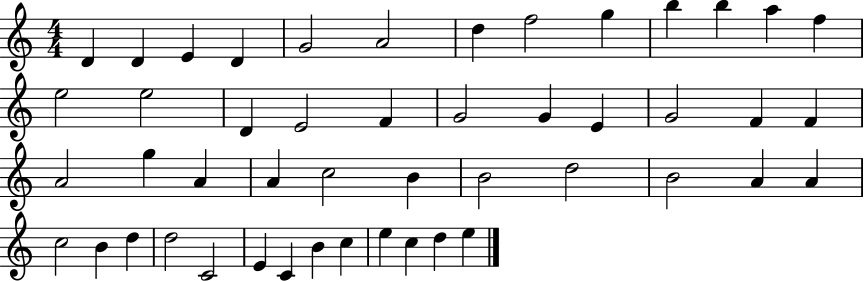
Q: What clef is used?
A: treble